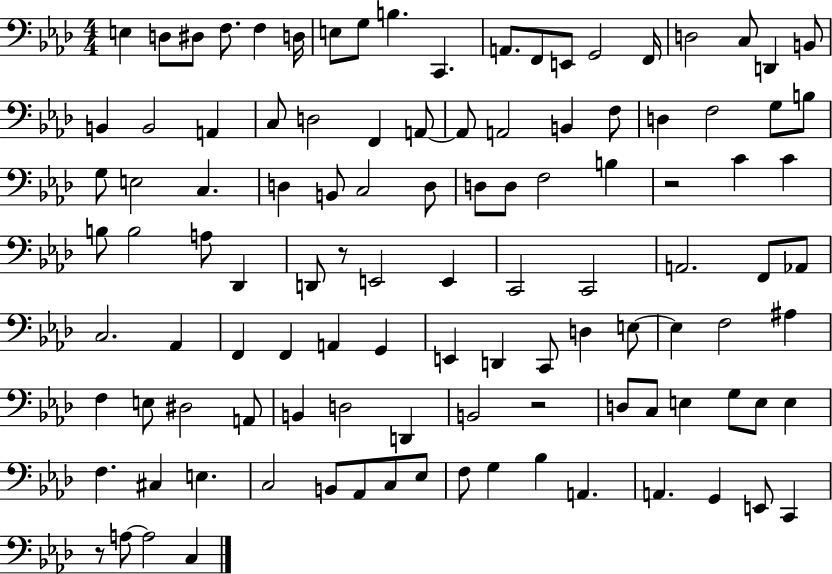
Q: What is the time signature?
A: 4/4